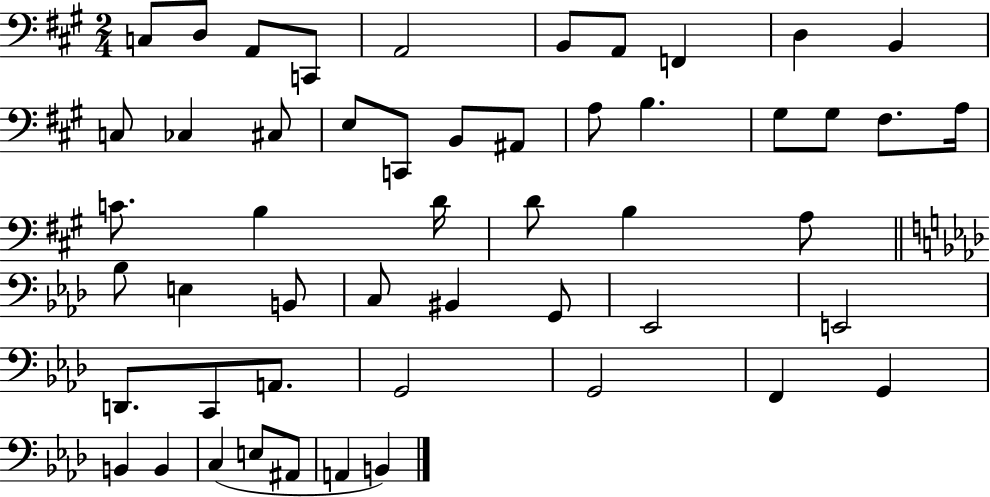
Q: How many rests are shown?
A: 0